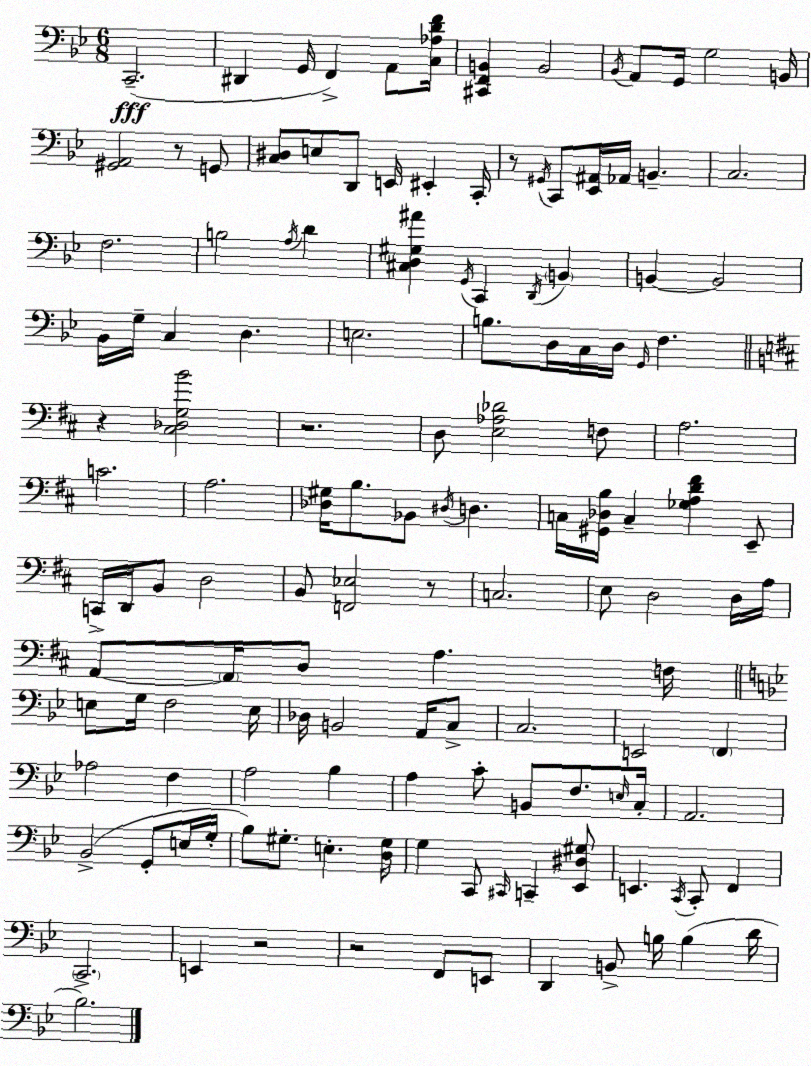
X:1
T:
M:6/8
L:1/8
K:Gm clef=bass
(!fff!!tenuto!C,,6 | ^D,,2 G,,/2 !accent!F,,2) A,, [C,_A,=DF]/2 | [^C,,F,,=B,,]2 =B,,4 | {/B,,/2} A,, G,,/2 G,4 =B,,/2 |
[^G,,A,,]4 z =G,, | [C,^D,] =E, =D,, =E,,/2 .^E,,2 .C,,/2 | z {/^G,,/2} C,, [E,,^A,,]/2 _A,,/2 !tenuto!=B,,3 | C,6 |
F,6 | =B,4 {/A,/2} D2 | [^C,D,^G,^A]2 {/=G,,/2} =C,,2 {/D,,/2} =B,,2 | =B,,2- =B,,4 |
B,,/2 !tenuto!G,/2 C,2 D,3 | =E,6 | =B,3/2 D,/2 C,/2 D,/2 {G,,/2} F,3 ||
K:Bm clef=bass
z2 [C,_D,G,B]4 | z6 | D, [E,_A,_D]4 =F, | A,6 |
=C6 | A,6 | [_D,^G,]/2 B,3/2 _B,, {/^D,/2} =D,3 | =C,/2 [^G,,_D,B,]/2 !tenuto!=C,2 [_G,A,=DF]2 !tenuto!E,, |
!accent!=C,,/2 D,,/2 B,, D,4 | B,, [=F,,_E,]4 z | =C,6 | E, D,4 D,/2 A,/2 |
A,,- A,,/2 D, A,3 =F,/2 ||
K:Bb clef=bass
=E, G,/2 F,4 =E,/2 | _D,/2 =B,,4 A,,/2 !accent!C, | C,6 | =E,,4 F,,2 |
_A,4 F,2 | A,4 B,2 | A,2 .C =B,, F,3/2 {=E,/2} .C,/2 | A,,6 |
(!accent!B,,4 .G,, =E,/2 .G,/2 | B,) .^G,3/2 .=E,3 [D,^G,]/2 | G,2 C,, {^C,,/2} !tenuto!=C,,2 [E,,^D,^G,] | =E,,3 {/C,,/2} .C,, F,,2 |
C,,6 | =E,,2 z4 | z4 F,, =E,, | D,,2 !accent!=B,, =B,/2 (=B,2 D/2 |
!accent!B,6) |]